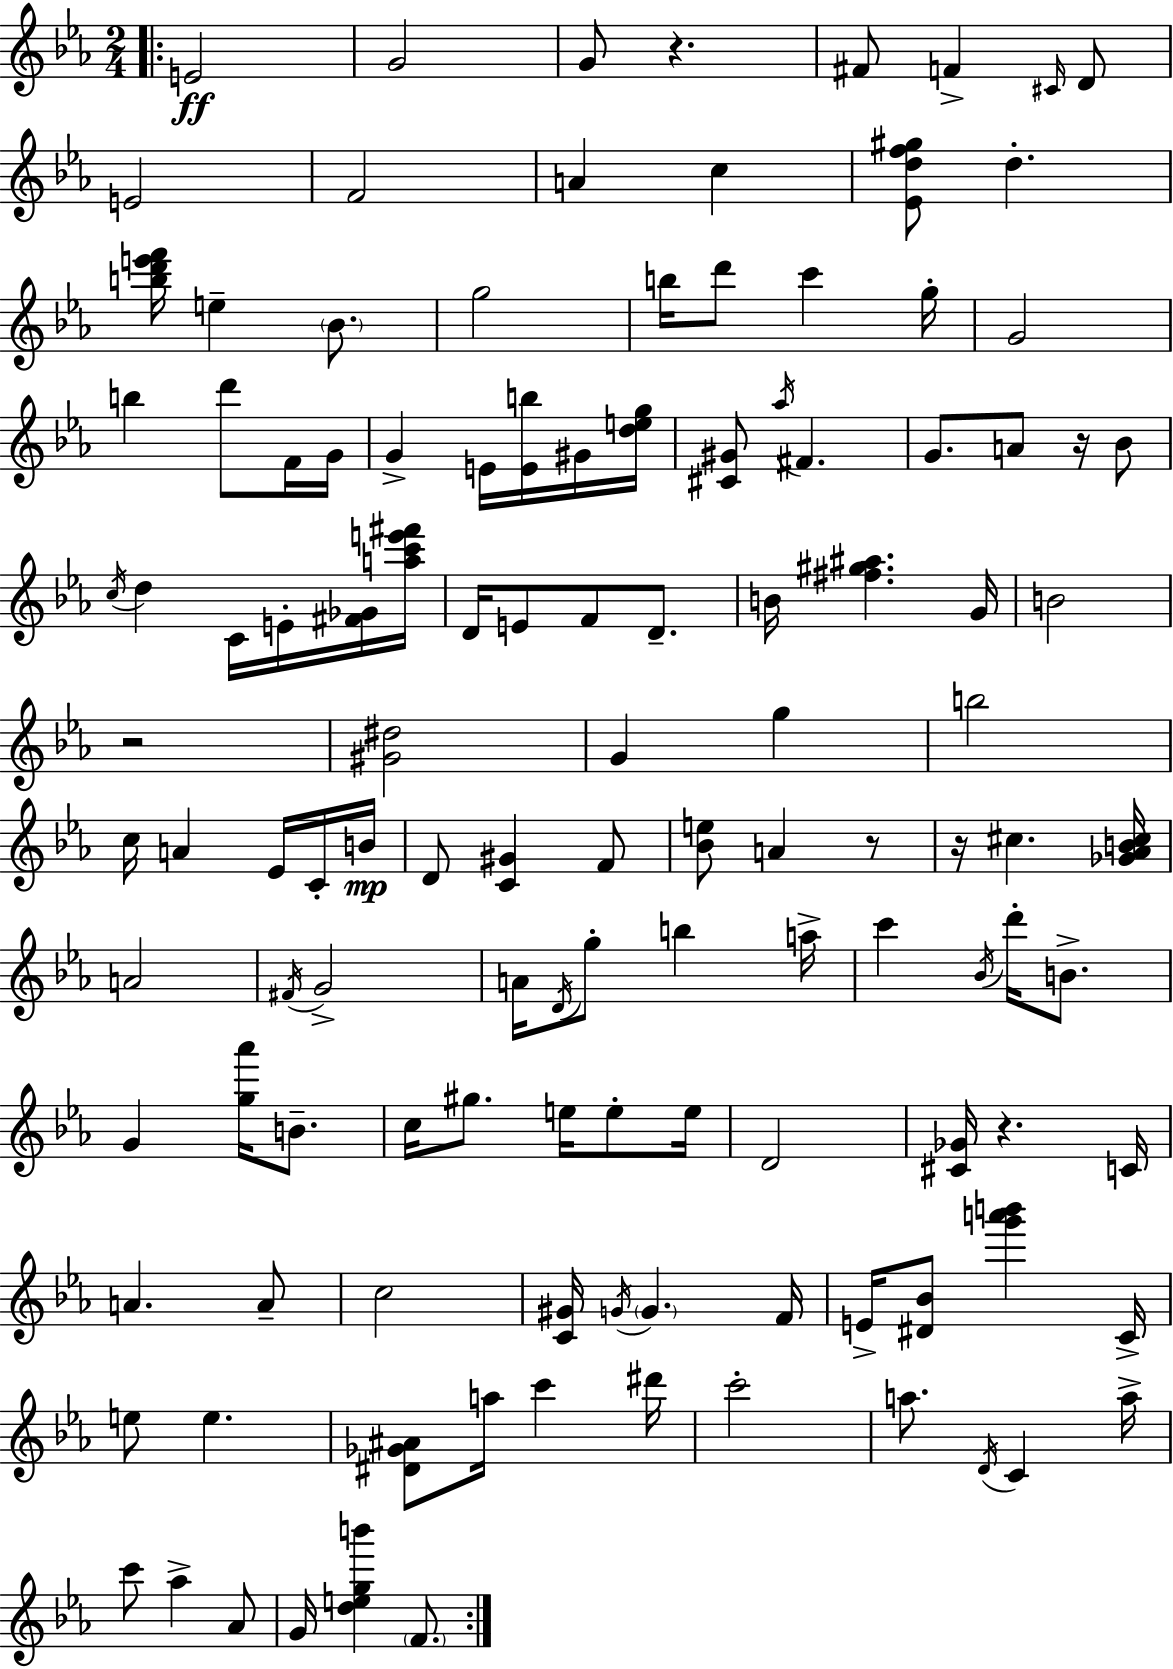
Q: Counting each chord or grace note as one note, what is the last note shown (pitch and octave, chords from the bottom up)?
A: F4